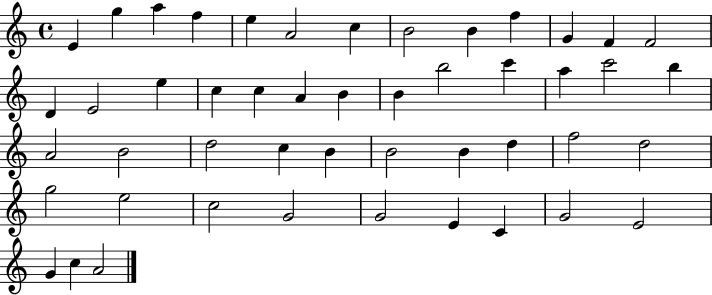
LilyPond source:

{
  \clef treble
  \time 4/4
  \defaultTimeSignature
  \key c \major
  e'4 g''4 a''4 f''4 | e''4 a'2 c''4 | b'2 b'4 f''4 | g'4 f'4 f'2 | \break d'4 e'2 e''4 | c''4 c''4 a'4 b'4 | b'4 b''2 c'''4 | a''4 c'''2 b''4 | \break a'2 b'2 | d''2 c''4 b'4 | b'2 b'4 d''4 | f''2 d''2 | \break g''2 e''2 | c''2 g'2 | g'2 e'4 c'4 | g'2 e'2 | \break g'4 c''4 a'2 | \bar "|."
}